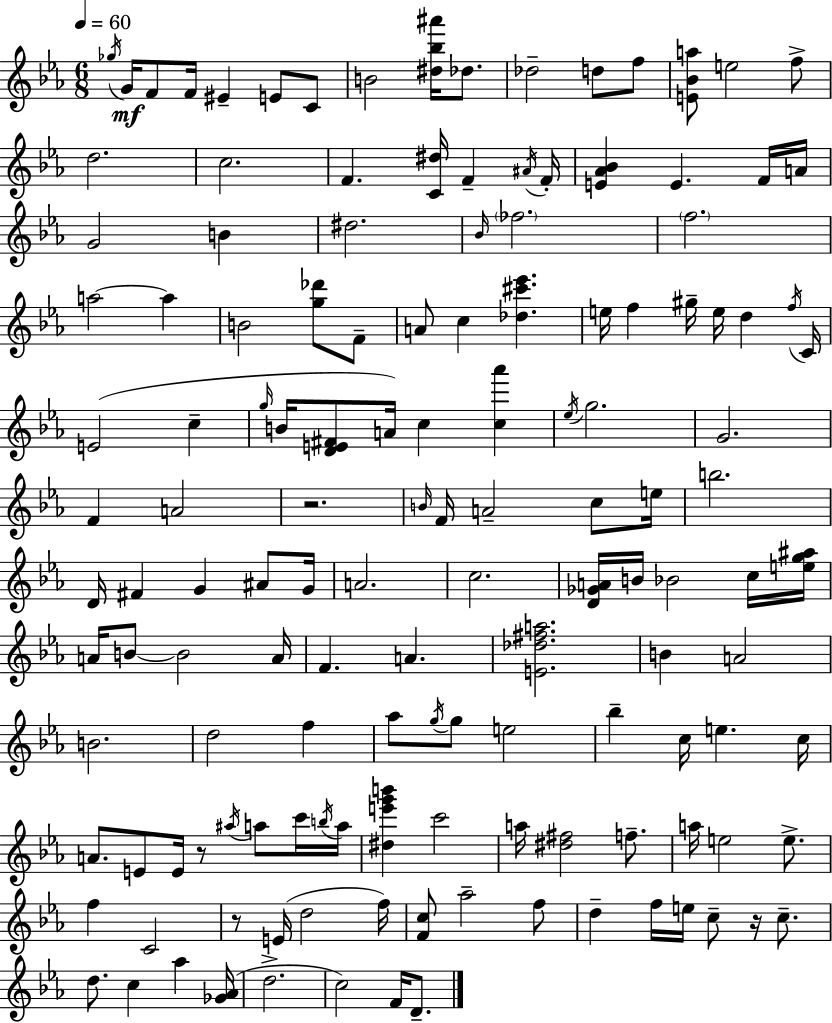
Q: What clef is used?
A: treble